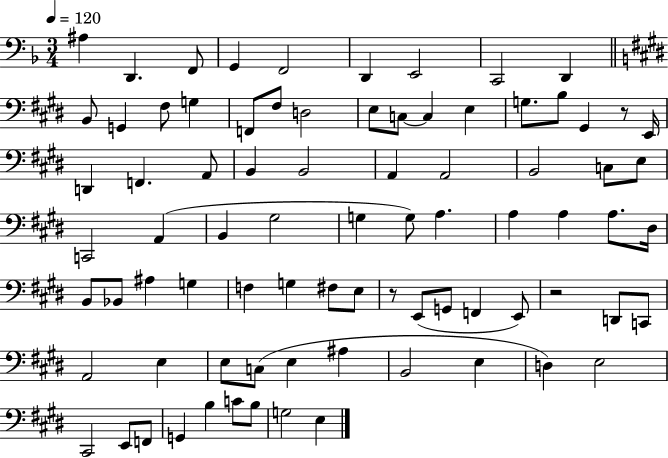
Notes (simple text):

A#3/q D2/q. F2/e G2/q F2/h D2/q E2/h C2/h D2/q B2/e G2/q F#3/e G3/q F2/e F#3/e D3/h E3/e C3/e C3/q E3/q G3/e. B3/e G#2/q R/e E2/s D2/q F2/q. A2/e B2/q B2/h A2/q A2/h B2/h C3/e E3/e C2/h A2/q B2/q G#3/h G3/q G3/e A3/q. A3/q A3/q A3/e. D#3/s B2/e Bb2/e A#3/q G3/q F3/q G3/q F#3/e E3/e R/e E2/e G2/e F2/q E2/e R/h D2/e C2/e A2/h E3/q E3/e C3/e E3/q A#3/q B2/h E3/q D3/q E3/h C#2/h E2/e F2/e G2/q B3/q C4/e B3/e G3/h E3/q